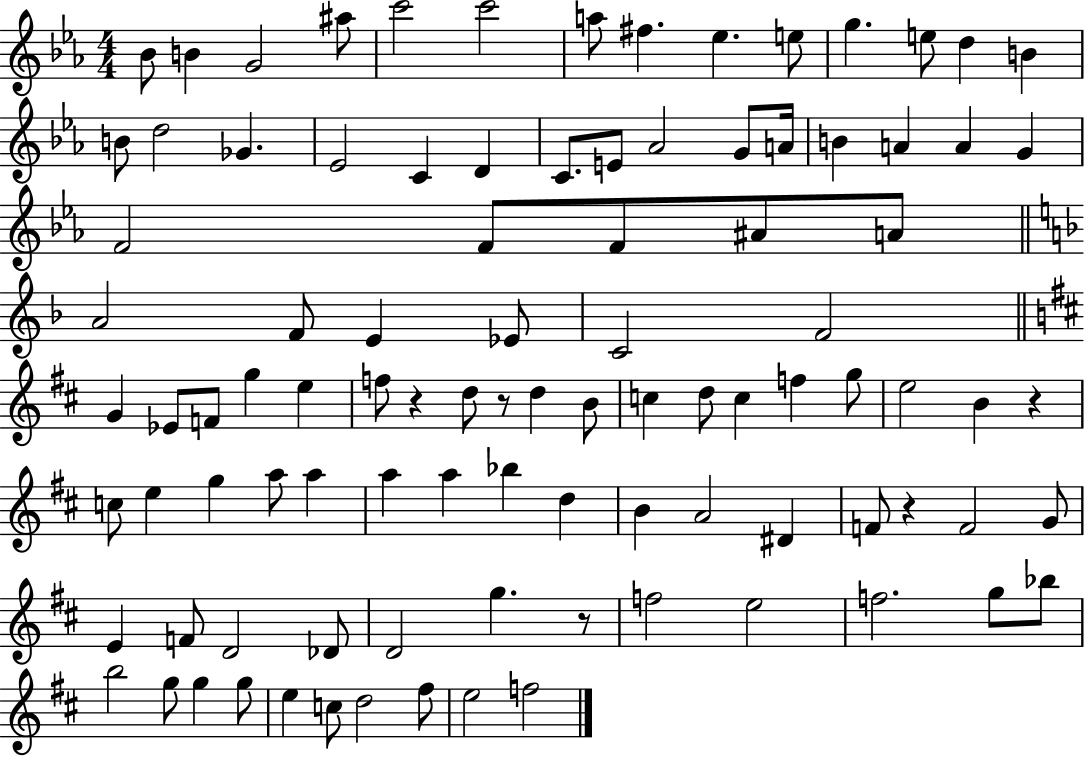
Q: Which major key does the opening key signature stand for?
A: Eb major